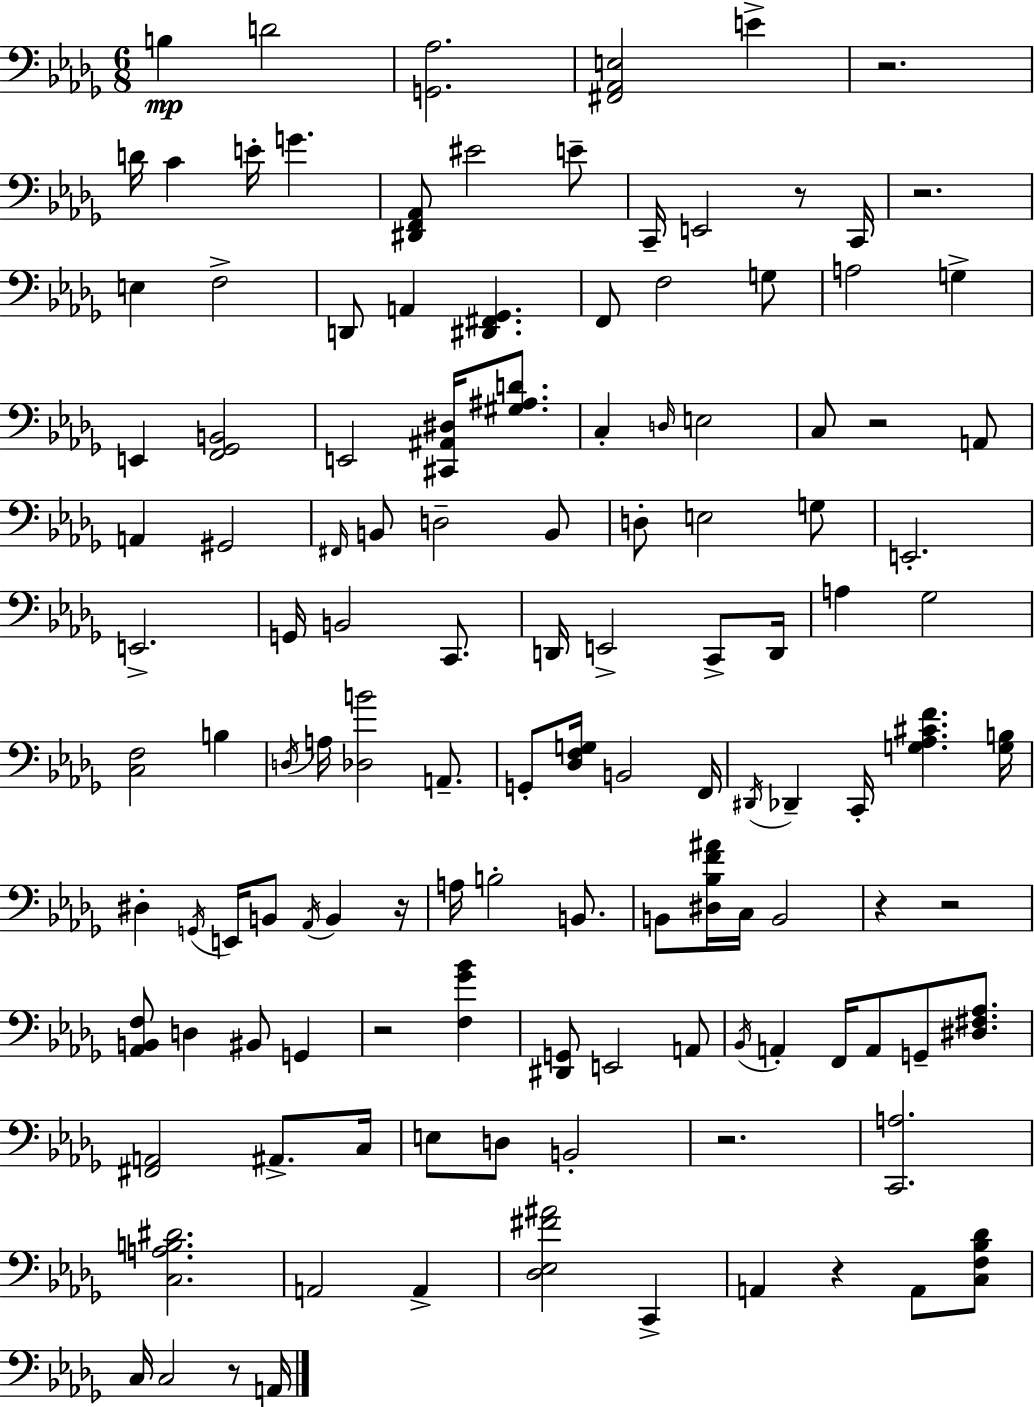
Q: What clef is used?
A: bass